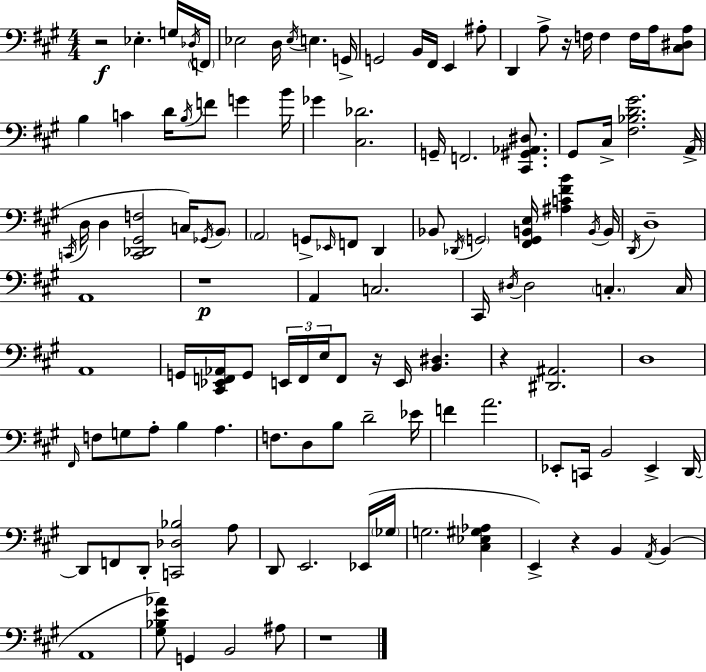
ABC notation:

X:1
T:
M:4/4
L:1/8
K:A clef=bass
!f!z4 ._E,3 =G,/2 {/_D,/2} =F,,/2 | _E,4 D,/2 {/_E,/2} =E,3 !accent!=G,,/2 | =G,,4 B,,/2 F,,/2 E,,2 .^A, | D,,2 !accent!A, z/2 =F,/2 =F,2 =F,/2 A,/2 [C,^D,A,] |
B,2 =C2 D/2 {/B,/2} =F =G2 B/2 | _G2 [C,_D]6 | !tenuto!=G,,/2 =F,,6 [C,,^G,,_A,,^D,]3/2 | G,, !accent!C,/2 [F,_B,DG]6 (!accent!A,,/2 |
{/=C,,/2} D,/2 D,2 [=C,,_D,,G,,=F,]4 =C,/2) {/_G,,/2} B,, | A,,4 !accent!=G,, {_E,,/2} =F,, D,,2 | _B,, {/_D,,/2} =G,,4 [F,,=G,,=B,,E,]/2 [^A,=CF=B]2 {/=B,,/2} =B,,/2 | {/D,,/2} !tenuto!D,8 |
A,,8 | !p!z8 | A,,2 =C,6 | C,,/2 {/^D,/2} ^D,4 .=C,3 =C,/2 |
A,,8 | =G,,/2 [C,,_E,,=F,,_A,,]/2 =G,, (3=E,,/2 =F,,/2 =E,/2 =F,, z/2 =E,,/2 [B,,^D,]3 | z2 [^D,,^A,,]6 | D,8 |
{F,,/2} =F, =G, .A, B,2 A,3 | =F,3/2 D, B, !tenuto!D4 _E/2 | =F2 A6 | ._E,, =C,,/2 B,,4 !accent!_E,,2 D,,/2- |
D,, =F,, .D,, [=C,,_D,_B,]4 A, | D,, E,,6 (_E,,/2 _G,/2 | =G,6 [C,_E,^G,_A,]2 | !accent!E,,2) z2 B,,2 {/A,,/2} (B,,2 |
A,,8 | [G,_B,E_A]) =G,,2 =B,,4 ^A, | z8 |]